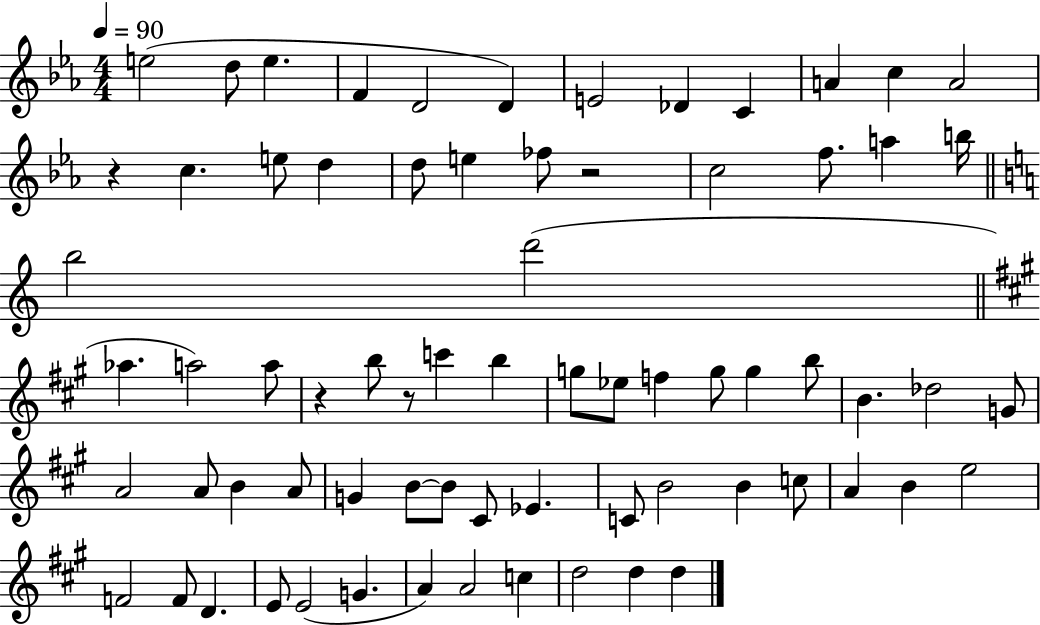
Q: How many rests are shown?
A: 4